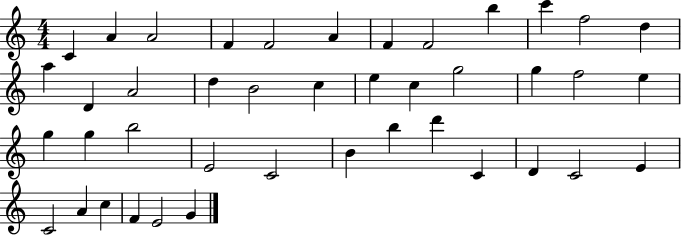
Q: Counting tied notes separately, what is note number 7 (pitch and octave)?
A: F4